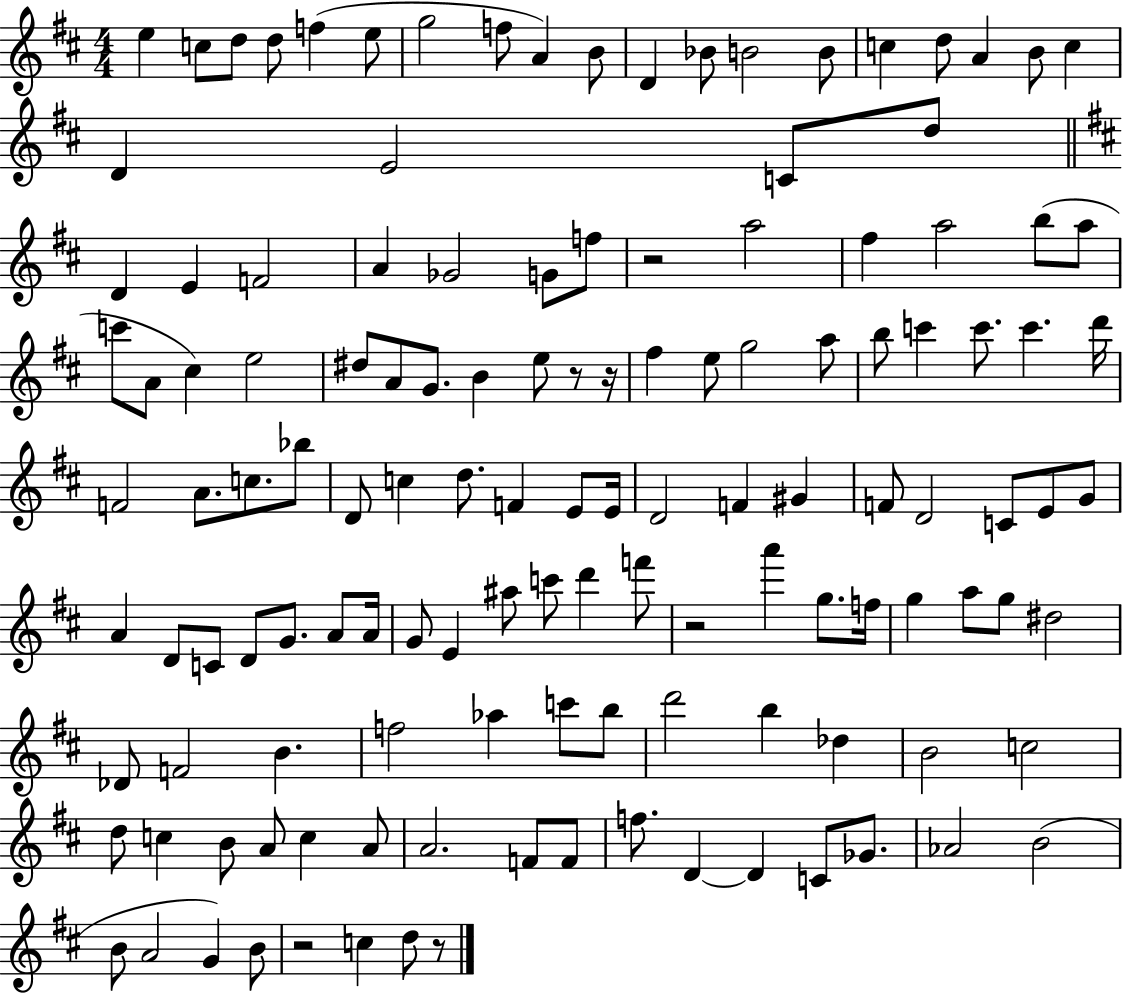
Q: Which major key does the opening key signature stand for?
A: D major